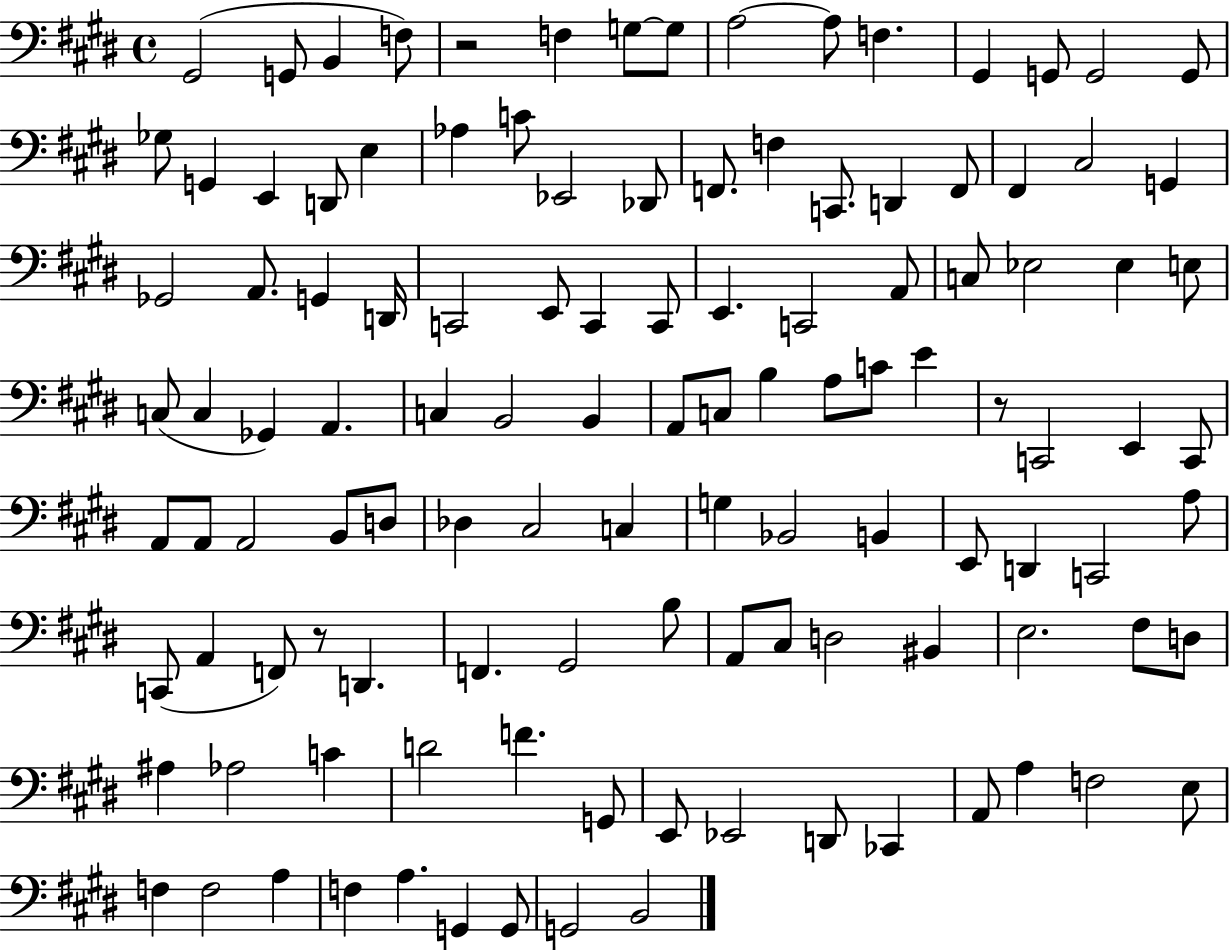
G#2/h G2/e B2/q F3/e R/h F3/q G3/e G3/e A3/h A3/e F3/q. G#2/q G2/e G2/h G2/e Gb3/e G2/q E2/q D2/e E3/q Ab3/q C4/e Eb2/h Db2/e F2/e. F3/q C2/e. D2/q F2/e F#2/q C#3/h G2/q Gb2/h A2/e. G2/q D2/s C2/h E2/e C2/q C2/e E2/q. C2/h A2/e C3/e Eb3/h Eb3/q E3/e C3/e C3/q Gb2/q A2/q. C3/q B2/h B2/q A2/e C3/e B3/q A3/e C4/e E4/q R/e C2/h E2/q C2/e A2/e A2/e A2/h B2/e D3/e Db3/q C#3/h C3/q G3/q Bb2/h B2/q E2/e D2/q C2/h A3/e C2/e A2/q F2/e R/e D2/q. F2/q. G#2/h B3/e A2/e C#3/e D3/h B#2/q E3/h. F#3/e D3/e A#3/q Ab3/h C4/q D4/h F4/q. G2/e E2/e Eb2/h D2/e Cb2/q A2/e A3/q F3/h E3/e F3/q F3/h A3/q F3/q A3/q. G2/q G2/e G2/h B2/h